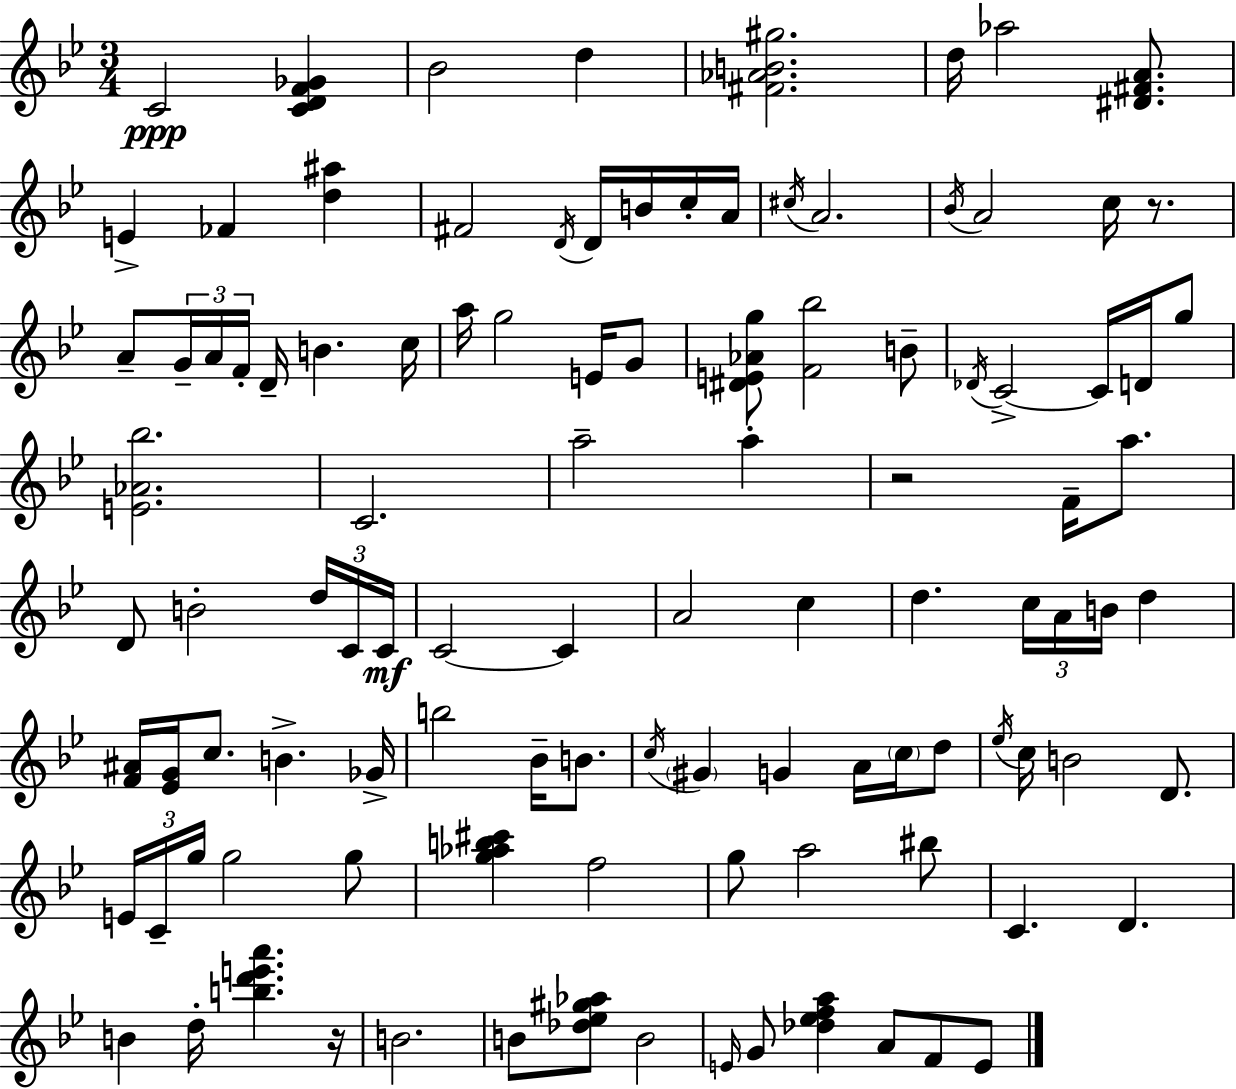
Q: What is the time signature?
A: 3/4